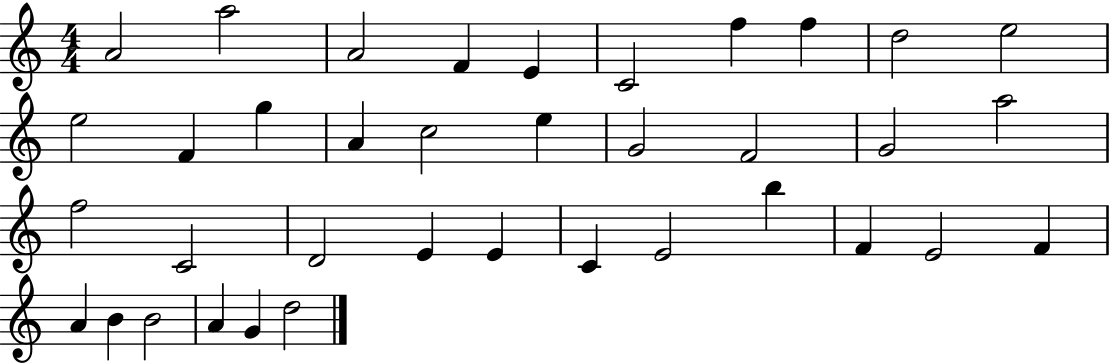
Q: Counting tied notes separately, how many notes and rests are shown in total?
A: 37